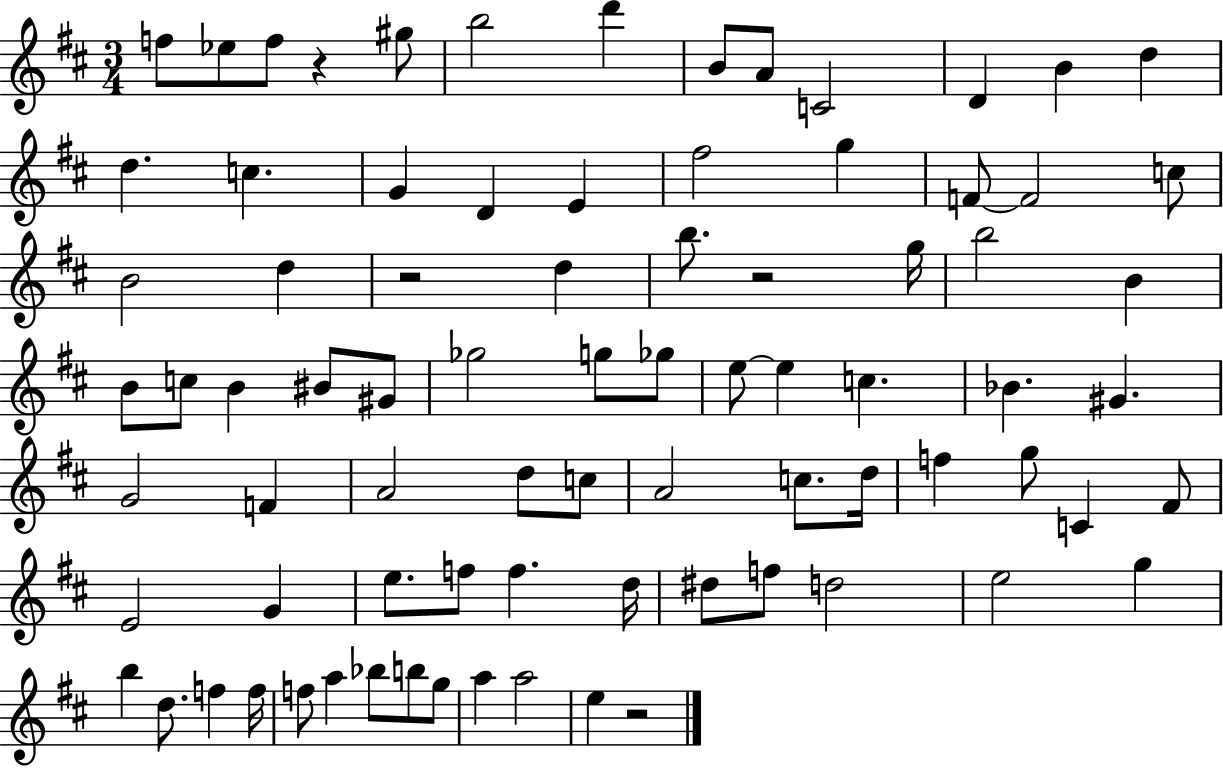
F5/e Eb5/e F5/e R/q G#5/e B5/h D6/q B4/e A4/e C4/h D4/q B4/q D5/q D5/q. C5/q. G4/q D4/q E4/q F#5/h G5/q F4/e F4/h C5/e B4/h D5/q R/h D5/q B5/e. R/h G5/s B5/h B4/q B4/e C5/e B4/q B#4/e G#4/e Gb5/h G5/e Gb5/e E5/e E5/q C5/q. Bb4/q. G#4/q. G4/h F4/q A4/h D5/e C5/e A4/h C5/e. D5/s F5/q G5/e C4/q F#4/e E4/h G4/q E5/e. F5/e F5/q. D5/s D#5/e F5/e D5/h E5/h G5/q B5/q D5/e. F5/q F5/s F5/e A5/q Bb5/e B5/e G5/e A5/q A5/h E5/q R/h